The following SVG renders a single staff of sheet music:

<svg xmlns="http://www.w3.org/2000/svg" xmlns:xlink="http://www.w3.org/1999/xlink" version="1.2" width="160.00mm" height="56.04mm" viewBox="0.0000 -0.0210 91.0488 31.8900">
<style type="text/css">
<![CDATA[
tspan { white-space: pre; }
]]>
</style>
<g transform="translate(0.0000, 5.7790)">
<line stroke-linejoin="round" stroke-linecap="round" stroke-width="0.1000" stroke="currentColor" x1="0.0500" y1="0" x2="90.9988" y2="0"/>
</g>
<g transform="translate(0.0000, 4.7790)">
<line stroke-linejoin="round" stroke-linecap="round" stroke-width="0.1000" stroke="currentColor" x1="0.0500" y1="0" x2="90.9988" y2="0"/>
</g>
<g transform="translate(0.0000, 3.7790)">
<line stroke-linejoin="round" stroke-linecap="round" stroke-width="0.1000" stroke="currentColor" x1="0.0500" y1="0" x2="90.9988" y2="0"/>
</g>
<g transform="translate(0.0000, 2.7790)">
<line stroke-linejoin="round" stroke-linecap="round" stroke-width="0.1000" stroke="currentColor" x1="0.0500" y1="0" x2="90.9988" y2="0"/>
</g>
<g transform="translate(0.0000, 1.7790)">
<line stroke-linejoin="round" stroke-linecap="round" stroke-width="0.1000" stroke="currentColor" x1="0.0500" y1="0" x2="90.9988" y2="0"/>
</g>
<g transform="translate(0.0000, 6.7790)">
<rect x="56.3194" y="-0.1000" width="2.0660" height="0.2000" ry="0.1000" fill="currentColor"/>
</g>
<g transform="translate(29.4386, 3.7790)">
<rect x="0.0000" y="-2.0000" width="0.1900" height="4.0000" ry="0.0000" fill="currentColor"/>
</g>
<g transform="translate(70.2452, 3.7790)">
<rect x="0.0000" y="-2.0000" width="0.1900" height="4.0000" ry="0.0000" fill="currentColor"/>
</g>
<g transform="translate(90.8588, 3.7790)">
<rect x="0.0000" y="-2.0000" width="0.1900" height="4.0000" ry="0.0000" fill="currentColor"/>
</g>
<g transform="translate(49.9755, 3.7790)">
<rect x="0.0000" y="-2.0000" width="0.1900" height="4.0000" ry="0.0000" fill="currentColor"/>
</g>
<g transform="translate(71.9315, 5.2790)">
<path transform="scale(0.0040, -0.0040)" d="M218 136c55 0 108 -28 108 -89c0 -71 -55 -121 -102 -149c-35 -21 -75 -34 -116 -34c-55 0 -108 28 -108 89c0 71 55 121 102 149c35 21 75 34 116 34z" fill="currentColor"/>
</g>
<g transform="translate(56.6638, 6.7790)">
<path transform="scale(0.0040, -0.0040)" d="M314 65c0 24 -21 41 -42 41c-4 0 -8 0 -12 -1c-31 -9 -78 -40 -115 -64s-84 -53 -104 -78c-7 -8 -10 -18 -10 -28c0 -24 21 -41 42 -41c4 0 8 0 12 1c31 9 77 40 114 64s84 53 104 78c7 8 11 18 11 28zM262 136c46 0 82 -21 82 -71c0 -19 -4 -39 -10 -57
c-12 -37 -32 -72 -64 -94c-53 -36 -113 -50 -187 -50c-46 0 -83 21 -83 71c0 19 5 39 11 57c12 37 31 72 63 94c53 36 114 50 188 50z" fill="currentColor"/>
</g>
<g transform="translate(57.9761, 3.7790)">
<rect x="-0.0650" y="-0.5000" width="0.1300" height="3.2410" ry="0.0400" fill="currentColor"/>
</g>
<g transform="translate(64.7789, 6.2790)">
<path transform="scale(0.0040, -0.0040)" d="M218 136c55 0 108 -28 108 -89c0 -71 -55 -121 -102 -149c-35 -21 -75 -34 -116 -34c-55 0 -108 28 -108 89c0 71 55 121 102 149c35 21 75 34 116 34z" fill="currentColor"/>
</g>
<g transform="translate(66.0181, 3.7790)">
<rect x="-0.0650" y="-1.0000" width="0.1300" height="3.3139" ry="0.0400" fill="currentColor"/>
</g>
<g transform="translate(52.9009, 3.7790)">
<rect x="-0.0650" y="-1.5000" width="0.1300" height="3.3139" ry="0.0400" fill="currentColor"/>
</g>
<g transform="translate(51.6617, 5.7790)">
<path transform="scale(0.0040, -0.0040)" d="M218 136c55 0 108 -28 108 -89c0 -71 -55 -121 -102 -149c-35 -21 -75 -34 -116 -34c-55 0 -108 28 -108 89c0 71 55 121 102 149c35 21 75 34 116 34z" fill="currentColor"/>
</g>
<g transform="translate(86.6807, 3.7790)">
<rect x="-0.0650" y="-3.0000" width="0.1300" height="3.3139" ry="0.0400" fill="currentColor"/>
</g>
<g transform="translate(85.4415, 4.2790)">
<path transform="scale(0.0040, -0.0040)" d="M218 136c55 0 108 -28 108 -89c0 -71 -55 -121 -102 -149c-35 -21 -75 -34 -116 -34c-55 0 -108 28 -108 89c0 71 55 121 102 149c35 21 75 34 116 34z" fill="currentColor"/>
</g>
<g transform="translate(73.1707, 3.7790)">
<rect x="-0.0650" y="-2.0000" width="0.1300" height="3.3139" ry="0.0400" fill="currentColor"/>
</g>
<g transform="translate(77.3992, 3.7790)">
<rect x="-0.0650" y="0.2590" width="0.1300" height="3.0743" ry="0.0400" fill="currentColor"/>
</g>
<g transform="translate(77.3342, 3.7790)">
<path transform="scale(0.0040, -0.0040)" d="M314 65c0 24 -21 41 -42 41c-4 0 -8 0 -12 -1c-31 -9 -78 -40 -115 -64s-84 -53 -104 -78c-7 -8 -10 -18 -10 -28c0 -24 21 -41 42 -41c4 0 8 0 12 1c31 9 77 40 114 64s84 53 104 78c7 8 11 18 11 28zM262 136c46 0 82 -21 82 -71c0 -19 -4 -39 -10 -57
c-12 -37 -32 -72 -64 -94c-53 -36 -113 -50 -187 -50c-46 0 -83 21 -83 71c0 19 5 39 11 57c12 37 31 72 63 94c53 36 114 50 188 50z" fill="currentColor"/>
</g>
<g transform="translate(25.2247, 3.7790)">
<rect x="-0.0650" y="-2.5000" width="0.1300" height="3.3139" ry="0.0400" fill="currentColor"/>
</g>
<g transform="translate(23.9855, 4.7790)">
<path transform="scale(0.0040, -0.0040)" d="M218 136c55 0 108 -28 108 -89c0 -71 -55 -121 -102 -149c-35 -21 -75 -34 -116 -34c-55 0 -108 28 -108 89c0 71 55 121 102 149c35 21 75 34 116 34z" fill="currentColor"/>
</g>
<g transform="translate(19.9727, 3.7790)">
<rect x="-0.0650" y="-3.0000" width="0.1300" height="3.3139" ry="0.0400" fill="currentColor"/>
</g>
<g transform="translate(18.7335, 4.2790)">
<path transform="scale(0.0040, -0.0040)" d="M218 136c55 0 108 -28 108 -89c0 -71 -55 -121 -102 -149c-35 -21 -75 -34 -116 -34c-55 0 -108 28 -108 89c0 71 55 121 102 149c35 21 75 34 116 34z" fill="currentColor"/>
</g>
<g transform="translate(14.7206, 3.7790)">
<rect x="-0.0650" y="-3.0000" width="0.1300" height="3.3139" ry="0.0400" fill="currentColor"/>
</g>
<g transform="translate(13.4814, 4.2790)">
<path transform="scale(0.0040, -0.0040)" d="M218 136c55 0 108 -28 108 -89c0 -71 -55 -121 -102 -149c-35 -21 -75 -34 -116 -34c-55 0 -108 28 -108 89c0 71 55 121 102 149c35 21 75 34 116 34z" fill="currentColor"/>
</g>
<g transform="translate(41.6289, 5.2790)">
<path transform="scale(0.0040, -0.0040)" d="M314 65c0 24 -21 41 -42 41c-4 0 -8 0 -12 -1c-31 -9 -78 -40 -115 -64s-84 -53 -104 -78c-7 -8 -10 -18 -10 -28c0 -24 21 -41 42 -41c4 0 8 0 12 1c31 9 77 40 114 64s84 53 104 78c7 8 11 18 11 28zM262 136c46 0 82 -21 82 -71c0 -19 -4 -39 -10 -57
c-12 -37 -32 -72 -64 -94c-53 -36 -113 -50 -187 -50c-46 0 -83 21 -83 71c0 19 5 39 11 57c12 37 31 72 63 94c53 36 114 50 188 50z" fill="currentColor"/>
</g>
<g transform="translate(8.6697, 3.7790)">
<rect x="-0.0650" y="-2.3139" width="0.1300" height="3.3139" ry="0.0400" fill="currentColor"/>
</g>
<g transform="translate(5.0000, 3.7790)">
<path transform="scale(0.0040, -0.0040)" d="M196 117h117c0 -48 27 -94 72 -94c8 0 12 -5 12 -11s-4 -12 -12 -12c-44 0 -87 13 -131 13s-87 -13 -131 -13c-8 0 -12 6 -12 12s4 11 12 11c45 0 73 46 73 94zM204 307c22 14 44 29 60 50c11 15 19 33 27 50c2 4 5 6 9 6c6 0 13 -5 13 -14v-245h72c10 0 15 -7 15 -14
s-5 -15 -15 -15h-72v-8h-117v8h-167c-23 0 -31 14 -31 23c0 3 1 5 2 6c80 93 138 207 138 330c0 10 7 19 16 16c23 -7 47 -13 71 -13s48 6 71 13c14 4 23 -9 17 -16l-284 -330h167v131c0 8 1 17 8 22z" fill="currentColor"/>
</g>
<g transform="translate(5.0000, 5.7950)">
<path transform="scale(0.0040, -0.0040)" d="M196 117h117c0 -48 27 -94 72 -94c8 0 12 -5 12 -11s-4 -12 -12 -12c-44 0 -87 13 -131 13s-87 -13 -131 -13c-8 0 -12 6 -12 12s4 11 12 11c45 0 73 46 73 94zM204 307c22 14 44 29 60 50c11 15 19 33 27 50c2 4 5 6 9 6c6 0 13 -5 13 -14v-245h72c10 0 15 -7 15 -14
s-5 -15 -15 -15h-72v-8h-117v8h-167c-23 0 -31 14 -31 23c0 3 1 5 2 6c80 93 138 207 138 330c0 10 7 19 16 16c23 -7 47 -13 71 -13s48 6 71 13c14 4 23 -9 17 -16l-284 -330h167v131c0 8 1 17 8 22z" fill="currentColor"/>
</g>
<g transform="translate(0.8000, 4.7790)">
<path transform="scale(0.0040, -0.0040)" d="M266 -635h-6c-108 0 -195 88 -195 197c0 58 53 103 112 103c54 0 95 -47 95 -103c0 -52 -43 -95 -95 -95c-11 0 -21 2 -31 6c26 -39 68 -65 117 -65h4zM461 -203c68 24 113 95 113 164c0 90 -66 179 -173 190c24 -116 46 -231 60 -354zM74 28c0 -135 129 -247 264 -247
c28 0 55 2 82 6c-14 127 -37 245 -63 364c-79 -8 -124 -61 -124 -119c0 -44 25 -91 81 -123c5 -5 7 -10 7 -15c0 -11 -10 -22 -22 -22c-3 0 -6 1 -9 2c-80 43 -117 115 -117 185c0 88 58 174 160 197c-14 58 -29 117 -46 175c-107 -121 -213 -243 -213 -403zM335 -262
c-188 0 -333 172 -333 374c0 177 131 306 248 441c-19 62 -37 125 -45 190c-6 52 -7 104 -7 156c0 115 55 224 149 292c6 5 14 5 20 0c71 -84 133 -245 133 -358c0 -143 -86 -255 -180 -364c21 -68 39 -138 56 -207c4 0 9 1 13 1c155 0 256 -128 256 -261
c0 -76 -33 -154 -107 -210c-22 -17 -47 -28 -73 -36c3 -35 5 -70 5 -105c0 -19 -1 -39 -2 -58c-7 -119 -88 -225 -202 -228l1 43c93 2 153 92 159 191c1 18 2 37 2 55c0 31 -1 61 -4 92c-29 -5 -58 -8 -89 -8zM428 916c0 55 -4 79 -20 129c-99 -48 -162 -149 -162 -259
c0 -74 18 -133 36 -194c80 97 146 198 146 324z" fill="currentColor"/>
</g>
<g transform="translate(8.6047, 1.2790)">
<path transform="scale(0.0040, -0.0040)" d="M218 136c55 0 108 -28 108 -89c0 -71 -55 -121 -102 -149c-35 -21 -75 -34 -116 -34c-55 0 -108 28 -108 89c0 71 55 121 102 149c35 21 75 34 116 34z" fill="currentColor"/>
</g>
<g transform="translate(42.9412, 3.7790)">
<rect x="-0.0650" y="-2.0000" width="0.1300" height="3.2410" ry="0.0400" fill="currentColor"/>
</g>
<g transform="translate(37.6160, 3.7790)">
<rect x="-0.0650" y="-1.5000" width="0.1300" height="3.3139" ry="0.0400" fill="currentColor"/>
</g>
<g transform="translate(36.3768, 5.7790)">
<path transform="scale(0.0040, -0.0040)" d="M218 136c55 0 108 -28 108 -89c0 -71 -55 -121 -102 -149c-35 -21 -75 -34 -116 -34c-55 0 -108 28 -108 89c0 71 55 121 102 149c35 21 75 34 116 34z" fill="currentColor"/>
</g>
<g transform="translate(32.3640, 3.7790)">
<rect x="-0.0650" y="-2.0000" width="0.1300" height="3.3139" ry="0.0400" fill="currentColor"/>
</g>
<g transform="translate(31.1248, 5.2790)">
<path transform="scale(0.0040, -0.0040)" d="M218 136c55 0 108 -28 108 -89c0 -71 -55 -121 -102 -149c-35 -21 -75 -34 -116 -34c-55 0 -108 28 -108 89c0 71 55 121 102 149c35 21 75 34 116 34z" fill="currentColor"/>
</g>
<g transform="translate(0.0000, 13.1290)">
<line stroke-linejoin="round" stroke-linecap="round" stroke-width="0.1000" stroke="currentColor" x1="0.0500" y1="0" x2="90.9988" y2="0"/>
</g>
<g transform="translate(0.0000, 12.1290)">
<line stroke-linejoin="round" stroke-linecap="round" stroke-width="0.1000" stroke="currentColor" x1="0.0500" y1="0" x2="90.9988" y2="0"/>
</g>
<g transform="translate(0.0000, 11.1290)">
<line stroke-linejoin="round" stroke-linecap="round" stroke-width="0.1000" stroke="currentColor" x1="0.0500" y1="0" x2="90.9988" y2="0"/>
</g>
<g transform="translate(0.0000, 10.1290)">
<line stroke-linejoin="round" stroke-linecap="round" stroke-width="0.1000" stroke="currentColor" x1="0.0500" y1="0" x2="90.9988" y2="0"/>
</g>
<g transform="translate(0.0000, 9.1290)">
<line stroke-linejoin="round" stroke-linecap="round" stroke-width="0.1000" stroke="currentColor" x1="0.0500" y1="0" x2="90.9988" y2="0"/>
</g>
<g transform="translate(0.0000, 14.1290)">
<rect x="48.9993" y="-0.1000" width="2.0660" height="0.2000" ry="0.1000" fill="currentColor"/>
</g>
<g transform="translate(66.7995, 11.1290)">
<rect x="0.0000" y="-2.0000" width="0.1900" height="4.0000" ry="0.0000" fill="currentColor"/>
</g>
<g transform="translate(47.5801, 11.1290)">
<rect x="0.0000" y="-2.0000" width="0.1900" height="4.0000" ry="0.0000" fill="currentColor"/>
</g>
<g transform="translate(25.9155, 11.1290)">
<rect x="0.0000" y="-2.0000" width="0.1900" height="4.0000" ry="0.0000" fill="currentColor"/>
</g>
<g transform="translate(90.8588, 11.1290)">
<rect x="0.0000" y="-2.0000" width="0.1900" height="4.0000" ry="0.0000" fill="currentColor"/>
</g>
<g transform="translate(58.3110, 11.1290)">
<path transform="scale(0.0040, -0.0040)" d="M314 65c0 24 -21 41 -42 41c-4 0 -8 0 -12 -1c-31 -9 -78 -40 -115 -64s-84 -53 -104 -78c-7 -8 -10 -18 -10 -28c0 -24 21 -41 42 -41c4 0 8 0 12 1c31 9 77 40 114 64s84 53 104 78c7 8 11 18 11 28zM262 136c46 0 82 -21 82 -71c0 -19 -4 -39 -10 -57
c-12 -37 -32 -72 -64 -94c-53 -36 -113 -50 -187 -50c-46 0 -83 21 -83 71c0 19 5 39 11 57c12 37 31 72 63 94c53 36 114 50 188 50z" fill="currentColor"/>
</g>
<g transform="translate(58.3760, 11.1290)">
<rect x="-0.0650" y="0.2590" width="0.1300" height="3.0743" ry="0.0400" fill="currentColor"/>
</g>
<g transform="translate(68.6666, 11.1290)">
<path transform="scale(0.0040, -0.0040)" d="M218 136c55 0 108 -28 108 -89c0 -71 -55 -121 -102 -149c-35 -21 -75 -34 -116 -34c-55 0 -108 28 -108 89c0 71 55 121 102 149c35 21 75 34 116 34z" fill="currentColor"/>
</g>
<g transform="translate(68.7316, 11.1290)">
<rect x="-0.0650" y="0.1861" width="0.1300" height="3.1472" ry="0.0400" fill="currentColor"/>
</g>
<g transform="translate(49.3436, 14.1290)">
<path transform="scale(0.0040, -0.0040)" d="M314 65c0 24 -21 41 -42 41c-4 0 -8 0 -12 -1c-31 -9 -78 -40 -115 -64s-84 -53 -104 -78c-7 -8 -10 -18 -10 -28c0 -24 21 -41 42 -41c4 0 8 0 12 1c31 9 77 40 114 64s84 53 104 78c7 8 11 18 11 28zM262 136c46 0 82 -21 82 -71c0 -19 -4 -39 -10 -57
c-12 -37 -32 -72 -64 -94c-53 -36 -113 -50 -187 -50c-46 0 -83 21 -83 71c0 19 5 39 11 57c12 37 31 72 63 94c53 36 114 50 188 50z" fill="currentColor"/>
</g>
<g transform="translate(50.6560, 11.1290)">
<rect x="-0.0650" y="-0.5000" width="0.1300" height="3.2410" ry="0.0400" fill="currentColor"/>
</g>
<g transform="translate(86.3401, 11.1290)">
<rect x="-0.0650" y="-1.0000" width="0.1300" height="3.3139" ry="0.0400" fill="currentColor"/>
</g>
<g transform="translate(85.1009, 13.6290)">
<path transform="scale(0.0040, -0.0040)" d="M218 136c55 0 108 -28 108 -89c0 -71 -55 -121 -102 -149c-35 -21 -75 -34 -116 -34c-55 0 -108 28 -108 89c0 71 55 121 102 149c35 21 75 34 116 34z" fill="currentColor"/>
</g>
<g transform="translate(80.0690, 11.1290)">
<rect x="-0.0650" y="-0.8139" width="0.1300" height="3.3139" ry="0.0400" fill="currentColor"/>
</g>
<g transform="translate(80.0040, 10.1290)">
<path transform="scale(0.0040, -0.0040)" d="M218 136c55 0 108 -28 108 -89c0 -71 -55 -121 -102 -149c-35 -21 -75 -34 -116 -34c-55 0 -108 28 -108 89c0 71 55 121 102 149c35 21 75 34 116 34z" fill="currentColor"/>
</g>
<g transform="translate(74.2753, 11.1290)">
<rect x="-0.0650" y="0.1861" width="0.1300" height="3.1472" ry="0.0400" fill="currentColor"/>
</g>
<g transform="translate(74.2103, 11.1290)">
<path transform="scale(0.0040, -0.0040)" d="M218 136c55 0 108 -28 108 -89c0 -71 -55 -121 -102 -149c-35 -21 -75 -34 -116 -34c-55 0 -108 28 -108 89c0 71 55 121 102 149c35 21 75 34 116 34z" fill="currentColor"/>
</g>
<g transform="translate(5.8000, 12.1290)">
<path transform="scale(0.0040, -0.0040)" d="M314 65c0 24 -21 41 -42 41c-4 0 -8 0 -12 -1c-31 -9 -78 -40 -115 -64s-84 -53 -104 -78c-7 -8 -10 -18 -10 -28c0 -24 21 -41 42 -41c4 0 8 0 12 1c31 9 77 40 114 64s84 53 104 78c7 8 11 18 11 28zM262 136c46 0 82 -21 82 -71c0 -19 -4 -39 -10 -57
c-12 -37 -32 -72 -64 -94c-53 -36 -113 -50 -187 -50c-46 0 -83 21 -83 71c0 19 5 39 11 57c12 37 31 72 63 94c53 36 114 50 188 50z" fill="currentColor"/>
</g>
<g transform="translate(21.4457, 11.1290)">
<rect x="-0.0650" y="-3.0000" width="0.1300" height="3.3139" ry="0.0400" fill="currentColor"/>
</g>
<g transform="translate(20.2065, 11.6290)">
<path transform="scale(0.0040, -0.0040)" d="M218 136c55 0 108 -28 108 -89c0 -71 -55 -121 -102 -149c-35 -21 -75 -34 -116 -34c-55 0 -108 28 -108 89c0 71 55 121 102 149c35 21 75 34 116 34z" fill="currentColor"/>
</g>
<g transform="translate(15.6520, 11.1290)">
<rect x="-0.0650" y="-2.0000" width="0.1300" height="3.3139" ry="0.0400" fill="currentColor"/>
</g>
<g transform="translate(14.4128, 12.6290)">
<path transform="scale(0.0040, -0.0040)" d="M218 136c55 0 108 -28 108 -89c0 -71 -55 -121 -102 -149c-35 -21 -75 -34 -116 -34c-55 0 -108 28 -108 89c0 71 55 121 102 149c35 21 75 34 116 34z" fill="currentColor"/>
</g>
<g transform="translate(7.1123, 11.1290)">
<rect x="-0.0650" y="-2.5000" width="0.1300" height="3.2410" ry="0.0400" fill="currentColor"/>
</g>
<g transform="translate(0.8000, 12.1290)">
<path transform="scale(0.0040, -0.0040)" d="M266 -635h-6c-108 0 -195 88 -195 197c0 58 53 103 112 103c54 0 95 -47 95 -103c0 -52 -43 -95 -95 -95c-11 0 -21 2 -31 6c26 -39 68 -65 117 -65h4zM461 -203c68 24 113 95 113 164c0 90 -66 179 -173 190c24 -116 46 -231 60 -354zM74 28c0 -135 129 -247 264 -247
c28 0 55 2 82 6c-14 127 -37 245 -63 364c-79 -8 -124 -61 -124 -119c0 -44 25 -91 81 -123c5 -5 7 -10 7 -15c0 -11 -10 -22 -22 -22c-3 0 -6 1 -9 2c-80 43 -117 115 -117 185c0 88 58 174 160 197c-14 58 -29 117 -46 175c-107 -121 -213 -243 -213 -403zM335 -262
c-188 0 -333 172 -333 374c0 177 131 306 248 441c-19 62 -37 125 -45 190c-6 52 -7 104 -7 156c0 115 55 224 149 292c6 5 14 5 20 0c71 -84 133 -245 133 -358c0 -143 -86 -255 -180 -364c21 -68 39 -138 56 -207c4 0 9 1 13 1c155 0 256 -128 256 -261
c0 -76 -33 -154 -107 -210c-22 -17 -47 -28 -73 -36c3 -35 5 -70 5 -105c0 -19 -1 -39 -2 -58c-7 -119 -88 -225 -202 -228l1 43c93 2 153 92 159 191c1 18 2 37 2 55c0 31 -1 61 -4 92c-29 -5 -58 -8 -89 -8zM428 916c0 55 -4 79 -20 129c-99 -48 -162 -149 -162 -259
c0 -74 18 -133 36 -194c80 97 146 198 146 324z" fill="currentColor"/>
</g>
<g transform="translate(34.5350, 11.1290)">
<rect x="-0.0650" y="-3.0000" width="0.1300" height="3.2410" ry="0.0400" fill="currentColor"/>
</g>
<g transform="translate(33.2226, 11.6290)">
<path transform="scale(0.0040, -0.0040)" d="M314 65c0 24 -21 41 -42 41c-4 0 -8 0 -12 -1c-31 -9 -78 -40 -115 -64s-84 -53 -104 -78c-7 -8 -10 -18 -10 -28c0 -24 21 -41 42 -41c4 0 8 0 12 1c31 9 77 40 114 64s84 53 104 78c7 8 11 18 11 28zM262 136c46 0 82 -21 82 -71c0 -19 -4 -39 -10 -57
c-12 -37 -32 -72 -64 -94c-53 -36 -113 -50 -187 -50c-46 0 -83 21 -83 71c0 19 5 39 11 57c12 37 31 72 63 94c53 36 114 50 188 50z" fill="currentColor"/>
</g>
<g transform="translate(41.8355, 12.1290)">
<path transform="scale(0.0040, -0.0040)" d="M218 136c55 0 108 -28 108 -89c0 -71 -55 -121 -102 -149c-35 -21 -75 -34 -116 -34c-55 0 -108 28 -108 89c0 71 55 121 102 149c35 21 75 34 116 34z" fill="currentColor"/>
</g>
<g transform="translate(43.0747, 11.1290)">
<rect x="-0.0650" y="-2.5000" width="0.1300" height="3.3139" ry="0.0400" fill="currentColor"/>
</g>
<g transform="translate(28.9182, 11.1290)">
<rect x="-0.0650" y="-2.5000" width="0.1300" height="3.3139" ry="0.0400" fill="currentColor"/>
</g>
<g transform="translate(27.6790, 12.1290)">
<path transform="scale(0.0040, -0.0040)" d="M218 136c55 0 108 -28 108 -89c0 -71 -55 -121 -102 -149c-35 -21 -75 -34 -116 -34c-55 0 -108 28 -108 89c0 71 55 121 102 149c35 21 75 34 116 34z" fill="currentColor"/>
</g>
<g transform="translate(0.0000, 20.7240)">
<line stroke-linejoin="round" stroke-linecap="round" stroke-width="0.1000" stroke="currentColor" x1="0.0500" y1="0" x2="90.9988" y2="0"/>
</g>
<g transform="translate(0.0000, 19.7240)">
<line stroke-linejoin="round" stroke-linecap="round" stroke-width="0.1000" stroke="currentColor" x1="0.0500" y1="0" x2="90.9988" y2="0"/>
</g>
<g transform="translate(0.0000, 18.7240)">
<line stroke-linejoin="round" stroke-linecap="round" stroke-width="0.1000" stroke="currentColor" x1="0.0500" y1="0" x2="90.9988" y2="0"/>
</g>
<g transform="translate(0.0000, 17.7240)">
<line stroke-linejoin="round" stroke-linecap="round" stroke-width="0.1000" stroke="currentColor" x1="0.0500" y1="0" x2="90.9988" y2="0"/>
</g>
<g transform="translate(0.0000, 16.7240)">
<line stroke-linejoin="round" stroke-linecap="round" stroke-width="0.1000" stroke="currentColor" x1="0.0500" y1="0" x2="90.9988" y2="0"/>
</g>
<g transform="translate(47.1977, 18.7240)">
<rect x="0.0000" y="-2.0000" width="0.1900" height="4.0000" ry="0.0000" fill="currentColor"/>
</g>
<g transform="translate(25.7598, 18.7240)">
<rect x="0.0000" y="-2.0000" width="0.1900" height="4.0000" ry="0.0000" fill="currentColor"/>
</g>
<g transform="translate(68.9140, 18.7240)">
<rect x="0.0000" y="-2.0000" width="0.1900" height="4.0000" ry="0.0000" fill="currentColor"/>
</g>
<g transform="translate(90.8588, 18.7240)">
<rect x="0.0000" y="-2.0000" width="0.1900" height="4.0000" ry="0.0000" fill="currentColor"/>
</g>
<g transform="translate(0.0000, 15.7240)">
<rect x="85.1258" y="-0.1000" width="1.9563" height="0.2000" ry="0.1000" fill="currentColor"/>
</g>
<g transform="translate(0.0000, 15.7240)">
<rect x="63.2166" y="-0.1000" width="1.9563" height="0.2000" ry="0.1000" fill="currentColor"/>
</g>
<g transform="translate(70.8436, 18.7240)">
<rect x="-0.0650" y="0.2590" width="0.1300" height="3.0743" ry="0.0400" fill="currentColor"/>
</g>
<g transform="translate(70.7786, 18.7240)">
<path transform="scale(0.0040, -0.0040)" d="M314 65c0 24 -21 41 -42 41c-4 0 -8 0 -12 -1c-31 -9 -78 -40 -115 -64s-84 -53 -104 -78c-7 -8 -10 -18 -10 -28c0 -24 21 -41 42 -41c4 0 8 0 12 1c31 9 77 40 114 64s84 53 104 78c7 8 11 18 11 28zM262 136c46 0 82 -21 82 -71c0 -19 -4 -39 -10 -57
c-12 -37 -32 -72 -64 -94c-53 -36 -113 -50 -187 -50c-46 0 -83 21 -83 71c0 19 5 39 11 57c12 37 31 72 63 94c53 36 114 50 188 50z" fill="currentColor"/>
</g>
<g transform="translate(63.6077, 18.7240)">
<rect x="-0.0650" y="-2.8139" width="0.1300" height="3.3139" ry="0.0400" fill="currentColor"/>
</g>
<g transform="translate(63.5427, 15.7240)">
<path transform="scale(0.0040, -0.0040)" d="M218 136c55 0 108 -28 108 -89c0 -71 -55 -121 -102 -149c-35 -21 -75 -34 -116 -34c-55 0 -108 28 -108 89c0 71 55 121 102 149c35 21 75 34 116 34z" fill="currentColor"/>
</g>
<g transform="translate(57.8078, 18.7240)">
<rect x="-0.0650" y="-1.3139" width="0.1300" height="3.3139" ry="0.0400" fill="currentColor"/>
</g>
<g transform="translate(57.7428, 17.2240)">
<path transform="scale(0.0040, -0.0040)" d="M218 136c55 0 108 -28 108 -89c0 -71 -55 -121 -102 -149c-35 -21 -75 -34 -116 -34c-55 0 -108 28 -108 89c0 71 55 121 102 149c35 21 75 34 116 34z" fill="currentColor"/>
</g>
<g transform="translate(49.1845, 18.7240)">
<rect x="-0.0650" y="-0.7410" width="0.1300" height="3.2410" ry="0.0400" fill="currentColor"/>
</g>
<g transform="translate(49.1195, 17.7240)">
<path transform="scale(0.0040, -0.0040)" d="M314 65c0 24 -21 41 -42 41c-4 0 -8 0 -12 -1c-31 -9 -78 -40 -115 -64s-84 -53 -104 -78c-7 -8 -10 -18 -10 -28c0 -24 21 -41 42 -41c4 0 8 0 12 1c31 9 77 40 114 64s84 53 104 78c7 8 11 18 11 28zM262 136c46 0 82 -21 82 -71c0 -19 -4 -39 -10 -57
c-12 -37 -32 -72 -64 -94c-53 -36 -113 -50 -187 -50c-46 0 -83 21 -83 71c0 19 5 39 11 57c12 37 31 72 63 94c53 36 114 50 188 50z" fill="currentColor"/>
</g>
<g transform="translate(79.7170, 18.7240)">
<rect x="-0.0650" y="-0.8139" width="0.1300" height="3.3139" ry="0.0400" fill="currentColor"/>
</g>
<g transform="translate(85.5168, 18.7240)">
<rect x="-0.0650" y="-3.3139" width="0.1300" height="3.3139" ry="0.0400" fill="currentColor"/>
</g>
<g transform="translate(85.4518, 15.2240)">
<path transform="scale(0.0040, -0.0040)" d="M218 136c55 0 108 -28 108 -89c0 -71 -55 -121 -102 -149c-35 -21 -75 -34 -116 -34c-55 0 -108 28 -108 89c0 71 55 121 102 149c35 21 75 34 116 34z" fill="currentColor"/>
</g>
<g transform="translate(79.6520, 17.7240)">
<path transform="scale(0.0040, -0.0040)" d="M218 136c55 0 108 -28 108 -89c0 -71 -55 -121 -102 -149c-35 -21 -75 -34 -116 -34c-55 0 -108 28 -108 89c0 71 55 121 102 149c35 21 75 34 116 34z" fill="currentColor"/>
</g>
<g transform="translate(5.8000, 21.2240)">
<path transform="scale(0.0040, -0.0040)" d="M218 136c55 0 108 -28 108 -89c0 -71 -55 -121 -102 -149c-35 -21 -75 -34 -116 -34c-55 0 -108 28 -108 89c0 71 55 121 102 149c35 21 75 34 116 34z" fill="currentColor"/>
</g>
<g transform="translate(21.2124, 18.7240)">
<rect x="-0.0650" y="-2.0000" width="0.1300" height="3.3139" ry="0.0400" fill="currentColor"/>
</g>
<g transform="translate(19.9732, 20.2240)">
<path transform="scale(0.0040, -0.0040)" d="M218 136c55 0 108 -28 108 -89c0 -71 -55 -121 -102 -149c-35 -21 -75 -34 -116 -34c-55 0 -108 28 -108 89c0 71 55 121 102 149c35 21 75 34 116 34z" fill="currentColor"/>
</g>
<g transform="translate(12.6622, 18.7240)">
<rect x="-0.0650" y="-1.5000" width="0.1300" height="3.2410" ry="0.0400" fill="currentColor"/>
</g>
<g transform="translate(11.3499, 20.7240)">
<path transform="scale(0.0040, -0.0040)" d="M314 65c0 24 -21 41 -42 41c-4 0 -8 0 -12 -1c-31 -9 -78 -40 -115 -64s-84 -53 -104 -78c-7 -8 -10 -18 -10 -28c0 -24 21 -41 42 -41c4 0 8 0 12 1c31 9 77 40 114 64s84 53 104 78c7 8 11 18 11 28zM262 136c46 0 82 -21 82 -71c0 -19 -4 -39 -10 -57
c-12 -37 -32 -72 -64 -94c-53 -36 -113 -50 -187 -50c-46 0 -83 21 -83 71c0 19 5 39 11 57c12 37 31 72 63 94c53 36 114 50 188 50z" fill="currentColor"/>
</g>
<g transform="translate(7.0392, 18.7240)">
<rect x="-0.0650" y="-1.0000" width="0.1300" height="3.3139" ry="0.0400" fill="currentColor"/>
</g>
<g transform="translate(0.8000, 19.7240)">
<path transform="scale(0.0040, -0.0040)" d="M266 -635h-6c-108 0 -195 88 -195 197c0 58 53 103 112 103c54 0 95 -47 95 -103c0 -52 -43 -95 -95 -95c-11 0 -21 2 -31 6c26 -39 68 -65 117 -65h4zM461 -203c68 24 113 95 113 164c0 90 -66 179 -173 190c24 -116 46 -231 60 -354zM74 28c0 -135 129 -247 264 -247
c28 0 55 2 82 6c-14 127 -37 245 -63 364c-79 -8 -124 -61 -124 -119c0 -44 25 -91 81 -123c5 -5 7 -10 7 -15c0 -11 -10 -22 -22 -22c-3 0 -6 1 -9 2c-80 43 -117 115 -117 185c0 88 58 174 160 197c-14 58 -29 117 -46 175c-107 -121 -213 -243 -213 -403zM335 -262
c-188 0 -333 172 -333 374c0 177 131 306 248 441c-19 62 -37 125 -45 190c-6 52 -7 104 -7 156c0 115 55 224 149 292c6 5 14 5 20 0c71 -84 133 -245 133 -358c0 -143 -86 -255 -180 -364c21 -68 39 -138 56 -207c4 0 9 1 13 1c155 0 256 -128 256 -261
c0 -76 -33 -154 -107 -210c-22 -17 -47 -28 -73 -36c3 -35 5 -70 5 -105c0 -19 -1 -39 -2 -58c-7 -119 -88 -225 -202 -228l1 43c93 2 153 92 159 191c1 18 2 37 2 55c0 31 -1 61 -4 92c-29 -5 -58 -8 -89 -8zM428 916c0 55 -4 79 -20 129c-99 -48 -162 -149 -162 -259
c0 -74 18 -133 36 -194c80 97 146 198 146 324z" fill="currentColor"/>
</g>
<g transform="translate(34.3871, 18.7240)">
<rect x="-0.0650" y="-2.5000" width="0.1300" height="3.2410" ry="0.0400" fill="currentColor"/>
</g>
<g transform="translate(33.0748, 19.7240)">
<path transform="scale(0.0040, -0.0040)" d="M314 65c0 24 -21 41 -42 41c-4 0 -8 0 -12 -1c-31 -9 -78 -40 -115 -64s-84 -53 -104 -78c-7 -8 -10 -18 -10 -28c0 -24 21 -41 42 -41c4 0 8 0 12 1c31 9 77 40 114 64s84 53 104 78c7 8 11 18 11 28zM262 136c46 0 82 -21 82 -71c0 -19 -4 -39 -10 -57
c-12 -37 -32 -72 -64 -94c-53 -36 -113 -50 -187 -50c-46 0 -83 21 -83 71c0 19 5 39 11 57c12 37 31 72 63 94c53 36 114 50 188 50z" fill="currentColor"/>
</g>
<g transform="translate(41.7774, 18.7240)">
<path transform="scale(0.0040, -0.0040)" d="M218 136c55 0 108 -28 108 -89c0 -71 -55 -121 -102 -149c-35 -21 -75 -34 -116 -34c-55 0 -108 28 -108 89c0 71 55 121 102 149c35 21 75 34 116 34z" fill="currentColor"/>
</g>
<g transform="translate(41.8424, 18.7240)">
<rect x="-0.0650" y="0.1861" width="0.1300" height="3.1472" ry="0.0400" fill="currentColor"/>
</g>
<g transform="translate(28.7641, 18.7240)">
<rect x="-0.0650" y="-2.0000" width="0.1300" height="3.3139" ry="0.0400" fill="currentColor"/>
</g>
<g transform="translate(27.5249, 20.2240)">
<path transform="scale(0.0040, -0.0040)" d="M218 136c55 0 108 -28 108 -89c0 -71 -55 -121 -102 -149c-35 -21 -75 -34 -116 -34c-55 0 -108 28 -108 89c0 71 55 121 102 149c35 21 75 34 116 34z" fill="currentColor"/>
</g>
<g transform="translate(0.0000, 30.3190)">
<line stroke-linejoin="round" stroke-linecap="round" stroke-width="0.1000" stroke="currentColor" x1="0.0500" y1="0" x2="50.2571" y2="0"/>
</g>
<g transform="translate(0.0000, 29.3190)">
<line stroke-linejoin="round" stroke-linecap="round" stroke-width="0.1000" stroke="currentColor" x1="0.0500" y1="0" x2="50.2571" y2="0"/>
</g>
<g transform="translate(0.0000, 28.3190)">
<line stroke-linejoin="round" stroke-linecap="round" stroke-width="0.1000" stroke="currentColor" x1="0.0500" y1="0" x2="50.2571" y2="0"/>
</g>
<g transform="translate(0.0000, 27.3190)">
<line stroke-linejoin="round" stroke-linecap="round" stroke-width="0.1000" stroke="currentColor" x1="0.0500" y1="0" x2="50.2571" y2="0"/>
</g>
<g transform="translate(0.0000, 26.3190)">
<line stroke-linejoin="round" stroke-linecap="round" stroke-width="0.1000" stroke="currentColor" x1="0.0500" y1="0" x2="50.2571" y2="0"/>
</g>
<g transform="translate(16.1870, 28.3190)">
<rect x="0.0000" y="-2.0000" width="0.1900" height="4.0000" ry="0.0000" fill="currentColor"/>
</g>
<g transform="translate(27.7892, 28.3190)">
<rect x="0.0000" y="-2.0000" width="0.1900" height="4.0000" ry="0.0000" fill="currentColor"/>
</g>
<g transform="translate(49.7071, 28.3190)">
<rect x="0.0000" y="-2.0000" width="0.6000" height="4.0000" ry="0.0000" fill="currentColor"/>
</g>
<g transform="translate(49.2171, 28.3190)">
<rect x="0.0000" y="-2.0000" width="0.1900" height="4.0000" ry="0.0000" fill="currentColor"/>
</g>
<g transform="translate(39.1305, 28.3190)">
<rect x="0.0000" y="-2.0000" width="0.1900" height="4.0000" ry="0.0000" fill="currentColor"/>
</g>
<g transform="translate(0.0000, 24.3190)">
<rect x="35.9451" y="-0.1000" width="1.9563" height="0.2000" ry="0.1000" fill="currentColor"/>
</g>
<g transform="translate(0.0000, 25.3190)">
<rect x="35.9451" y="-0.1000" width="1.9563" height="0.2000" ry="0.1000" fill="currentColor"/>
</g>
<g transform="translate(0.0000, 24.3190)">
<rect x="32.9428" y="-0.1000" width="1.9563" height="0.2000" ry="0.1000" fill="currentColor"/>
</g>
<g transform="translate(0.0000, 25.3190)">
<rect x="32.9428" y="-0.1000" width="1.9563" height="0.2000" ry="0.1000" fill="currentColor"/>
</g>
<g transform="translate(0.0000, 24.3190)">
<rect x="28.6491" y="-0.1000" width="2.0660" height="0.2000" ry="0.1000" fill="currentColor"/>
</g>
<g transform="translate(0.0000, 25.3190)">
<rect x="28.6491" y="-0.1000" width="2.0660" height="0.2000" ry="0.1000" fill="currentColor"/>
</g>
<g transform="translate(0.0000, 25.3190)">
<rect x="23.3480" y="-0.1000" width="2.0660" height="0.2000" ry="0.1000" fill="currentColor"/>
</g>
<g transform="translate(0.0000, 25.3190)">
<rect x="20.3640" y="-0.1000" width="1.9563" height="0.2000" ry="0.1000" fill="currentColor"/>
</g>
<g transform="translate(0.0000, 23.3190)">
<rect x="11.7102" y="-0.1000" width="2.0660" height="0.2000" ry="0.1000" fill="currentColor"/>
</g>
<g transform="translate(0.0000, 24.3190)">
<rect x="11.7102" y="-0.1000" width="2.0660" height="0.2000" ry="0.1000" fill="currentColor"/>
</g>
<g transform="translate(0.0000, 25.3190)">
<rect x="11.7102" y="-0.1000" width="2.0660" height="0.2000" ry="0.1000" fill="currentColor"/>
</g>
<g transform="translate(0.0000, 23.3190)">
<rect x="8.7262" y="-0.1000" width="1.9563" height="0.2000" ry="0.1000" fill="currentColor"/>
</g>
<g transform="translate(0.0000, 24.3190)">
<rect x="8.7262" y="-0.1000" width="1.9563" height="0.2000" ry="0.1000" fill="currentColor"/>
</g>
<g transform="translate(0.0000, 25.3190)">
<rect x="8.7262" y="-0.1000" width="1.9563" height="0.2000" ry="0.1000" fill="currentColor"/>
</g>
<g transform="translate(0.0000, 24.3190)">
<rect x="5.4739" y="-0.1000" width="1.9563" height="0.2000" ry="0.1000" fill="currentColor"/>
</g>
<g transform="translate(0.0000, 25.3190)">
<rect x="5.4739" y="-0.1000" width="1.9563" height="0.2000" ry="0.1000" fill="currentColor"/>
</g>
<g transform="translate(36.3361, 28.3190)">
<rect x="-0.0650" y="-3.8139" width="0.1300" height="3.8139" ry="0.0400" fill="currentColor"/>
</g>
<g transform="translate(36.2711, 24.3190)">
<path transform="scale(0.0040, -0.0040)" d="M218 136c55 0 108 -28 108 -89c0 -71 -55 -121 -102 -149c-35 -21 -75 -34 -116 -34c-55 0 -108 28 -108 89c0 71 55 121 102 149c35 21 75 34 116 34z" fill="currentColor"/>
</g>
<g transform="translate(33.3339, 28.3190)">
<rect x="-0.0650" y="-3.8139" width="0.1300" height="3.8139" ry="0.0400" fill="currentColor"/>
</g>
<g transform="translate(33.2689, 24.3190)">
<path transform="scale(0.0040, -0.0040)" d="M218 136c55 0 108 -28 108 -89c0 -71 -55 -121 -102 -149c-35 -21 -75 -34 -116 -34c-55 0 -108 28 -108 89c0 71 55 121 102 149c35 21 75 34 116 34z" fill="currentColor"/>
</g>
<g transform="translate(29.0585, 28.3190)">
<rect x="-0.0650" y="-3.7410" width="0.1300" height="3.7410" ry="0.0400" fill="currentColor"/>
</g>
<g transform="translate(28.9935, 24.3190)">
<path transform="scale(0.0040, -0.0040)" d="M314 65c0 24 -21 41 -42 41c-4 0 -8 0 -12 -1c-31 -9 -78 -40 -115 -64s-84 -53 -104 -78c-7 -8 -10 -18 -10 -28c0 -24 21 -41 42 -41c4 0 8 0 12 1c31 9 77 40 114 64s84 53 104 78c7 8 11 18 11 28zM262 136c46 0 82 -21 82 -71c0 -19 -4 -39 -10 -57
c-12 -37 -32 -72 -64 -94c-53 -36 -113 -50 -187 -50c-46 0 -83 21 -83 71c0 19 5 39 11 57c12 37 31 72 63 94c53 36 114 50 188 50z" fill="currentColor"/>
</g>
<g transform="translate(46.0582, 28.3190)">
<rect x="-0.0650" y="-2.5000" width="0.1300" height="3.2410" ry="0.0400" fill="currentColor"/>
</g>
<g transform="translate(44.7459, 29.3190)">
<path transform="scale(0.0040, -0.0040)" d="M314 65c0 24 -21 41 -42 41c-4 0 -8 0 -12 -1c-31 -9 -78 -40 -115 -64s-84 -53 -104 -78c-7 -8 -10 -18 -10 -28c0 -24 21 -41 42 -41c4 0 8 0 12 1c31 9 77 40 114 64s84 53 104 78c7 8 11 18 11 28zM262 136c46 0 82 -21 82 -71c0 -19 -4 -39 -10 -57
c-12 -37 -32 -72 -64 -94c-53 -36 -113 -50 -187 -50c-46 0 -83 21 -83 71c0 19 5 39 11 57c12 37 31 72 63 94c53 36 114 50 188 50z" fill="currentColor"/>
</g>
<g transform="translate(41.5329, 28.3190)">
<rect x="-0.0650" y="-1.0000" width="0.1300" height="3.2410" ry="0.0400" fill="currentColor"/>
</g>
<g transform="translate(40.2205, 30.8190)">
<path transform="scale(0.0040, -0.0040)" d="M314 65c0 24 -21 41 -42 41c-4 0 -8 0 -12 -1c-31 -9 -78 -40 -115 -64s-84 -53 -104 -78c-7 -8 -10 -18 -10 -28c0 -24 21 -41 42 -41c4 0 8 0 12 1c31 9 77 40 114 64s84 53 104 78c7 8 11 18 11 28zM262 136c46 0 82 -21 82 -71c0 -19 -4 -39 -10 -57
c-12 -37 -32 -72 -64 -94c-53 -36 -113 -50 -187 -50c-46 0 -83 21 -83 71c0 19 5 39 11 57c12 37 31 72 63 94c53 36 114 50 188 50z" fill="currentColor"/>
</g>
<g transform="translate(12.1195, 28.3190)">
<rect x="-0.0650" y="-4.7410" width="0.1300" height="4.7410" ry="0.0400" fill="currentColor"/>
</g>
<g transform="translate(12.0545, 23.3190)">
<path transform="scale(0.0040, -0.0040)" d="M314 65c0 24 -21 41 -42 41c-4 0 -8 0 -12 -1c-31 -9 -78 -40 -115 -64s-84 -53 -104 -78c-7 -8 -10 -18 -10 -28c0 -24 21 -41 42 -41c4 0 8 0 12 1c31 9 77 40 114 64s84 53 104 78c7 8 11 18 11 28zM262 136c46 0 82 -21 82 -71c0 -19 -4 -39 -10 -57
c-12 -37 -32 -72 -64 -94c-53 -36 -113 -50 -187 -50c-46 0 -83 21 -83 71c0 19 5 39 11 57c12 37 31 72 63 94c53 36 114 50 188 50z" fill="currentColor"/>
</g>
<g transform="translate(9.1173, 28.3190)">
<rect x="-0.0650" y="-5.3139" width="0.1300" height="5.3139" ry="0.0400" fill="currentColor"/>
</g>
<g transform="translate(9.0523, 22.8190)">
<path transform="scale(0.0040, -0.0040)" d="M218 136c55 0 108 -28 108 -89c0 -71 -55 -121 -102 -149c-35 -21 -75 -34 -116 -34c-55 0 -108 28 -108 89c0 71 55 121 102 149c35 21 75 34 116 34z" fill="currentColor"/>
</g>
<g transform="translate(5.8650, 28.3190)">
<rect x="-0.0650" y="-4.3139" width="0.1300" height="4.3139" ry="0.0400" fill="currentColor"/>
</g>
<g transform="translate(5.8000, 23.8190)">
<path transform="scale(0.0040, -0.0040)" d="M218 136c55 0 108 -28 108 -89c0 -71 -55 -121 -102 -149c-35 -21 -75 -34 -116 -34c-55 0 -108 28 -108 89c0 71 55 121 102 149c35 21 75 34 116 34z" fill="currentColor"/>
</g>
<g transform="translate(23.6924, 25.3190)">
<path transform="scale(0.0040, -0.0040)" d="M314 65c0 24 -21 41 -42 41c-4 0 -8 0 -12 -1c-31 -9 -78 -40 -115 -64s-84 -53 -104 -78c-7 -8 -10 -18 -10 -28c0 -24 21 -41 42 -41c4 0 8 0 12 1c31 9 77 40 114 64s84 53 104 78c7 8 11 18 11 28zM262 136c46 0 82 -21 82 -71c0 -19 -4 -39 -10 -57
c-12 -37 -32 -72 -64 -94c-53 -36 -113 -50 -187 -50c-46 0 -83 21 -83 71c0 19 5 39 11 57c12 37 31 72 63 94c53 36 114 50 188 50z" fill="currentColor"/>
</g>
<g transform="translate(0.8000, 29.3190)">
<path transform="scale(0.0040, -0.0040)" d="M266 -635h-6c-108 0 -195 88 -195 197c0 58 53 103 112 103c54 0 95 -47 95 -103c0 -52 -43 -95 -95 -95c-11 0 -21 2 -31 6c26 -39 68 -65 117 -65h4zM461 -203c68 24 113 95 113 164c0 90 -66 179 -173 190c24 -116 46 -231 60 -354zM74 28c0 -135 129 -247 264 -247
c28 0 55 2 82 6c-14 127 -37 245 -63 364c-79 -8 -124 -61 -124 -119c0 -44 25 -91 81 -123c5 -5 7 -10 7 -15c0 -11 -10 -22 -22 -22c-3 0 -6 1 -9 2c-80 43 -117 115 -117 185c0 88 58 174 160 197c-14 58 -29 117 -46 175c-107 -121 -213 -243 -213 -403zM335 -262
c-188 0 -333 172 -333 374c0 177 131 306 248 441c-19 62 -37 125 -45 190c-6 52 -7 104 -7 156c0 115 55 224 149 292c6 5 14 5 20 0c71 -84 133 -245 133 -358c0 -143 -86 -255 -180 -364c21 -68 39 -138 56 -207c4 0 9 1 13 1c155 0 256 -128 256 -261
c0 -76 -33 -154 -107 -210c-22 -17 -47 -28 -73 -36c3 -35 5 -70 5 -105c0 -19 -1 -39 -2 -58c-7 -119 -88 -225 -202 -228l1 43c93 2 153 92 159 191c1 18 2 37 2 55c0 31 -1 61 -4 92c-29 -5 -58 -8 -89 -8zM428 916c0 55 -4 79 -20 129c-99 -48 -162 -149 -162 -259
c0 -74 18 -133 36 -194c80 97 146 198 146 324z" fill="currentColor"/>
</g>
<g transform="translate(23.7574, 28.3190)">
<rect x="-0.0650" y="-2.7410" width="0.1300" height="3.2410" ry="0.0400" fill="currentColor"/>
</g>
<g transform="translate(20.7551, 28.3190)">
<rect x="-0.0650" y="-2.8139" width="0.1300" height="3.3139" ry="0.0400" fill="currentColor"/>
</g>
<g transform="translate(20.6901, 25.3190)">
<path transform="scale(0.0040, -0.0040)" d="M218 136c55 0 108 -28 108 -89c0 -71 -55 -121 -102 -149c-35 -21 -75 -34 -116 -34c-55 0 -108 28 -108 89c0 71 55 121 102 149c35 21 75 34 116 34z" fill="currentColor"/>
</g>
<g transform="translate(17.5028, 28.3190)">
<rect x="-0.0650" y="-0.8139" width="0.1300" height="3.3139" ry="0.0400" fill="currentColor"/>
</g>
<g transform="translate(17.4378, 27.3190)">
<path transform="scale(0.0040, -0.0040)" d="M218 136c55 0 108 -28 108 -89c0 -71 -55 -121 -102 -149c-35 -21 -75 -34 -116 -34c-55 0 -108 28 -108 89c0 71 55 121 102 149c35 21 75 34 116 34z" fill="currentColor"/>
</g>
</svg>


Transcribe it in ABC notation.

X:1
T:
M:4/4
L:1/8
K:C
g2 A2 A2 G2 | F2 E2 F4 | E2 C4 D2 | F2 B4 A2 |
G4 F2 A2 | G2 A4 G2 | C4 B4 | B2 B2 d2 D2 |
D2 E4 F2 | F2 G4 B2 | d4 e2 a2 | B4 d2 b2 |
d'2 f'2 e'4 | d2 a2 a4 | c'4 c'2 c'2 | D4 G4 |]